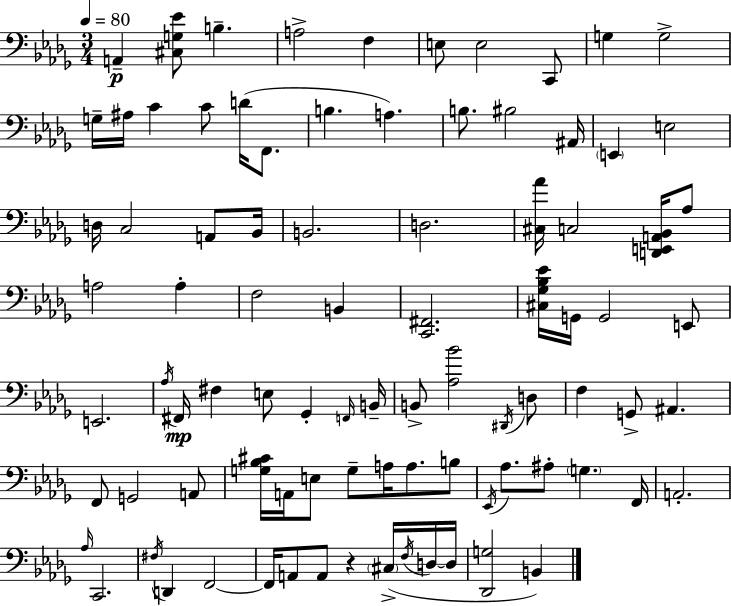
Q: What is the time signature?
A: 3/4